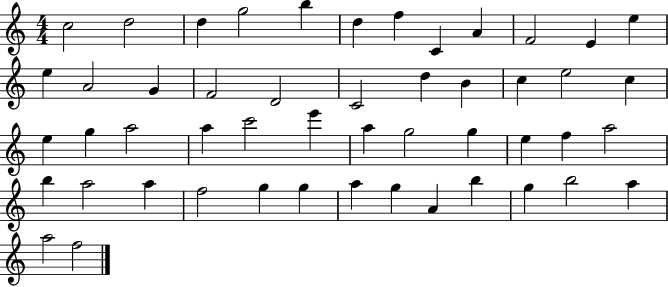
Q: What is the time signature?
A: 4/4